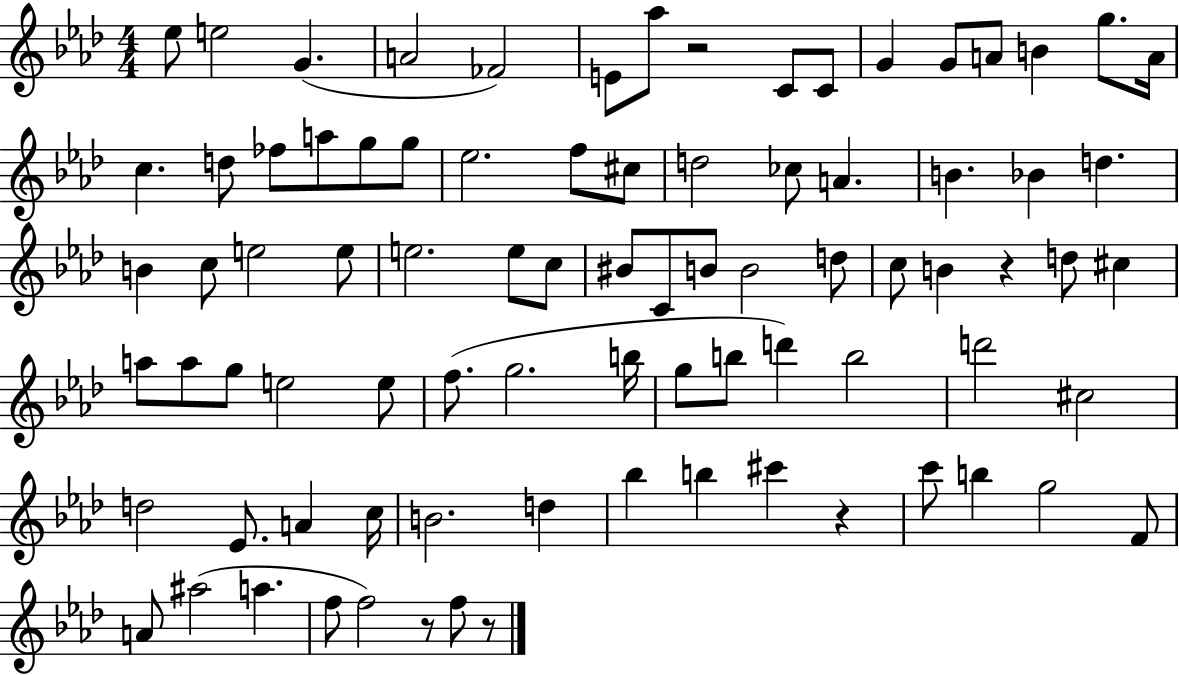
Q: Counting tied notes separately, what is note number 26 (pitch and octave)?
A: Cb5